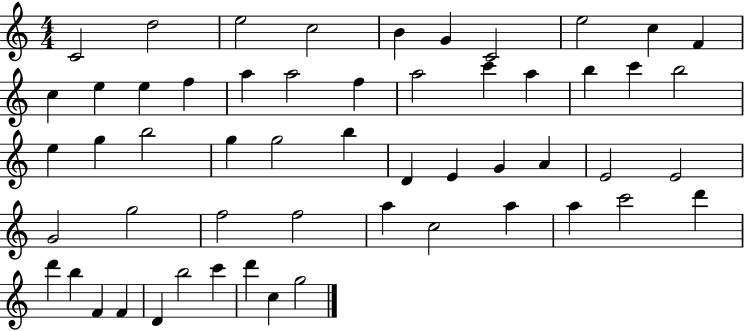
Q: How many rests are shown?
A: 0